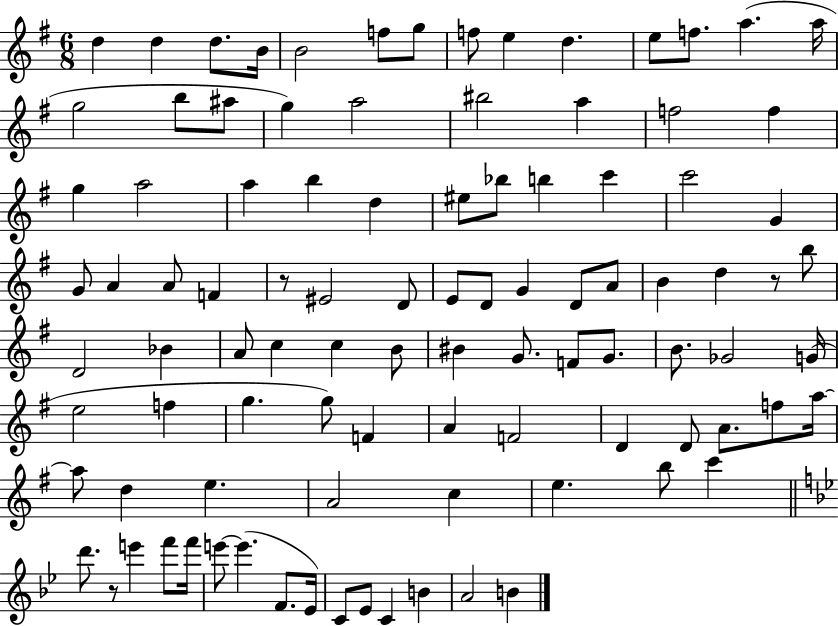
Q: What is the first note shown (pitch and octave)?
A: D5